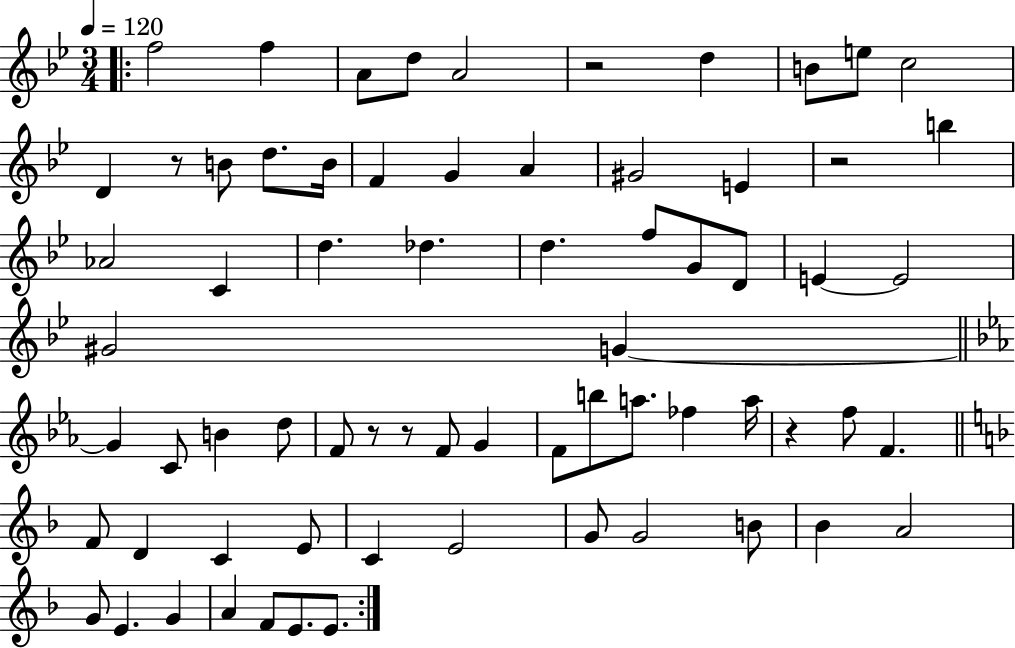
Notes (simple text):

F5/h F5/q A4/e D5/e A4/h R/h D5/q B4/e E5/e C5/h D4/q R/e B4/e D5/e. B4/s F4/q G4/q A4/q G#4/h E4/q R/h B5/q Ab4/h C4/q D5/q. Db5/q. D5/q. F5/e G4/e D4/e E4/q E4/h G#4/h G4/q G4/q C4/e B4/q D5/e F4/e R/e R/e F4/e G4/q F4/e B5/e A5/e. Fb5/q A5/s R/q F5/e F4/q. F4/e D4/q C4/q E4/e C4/q E4/h G4/e G4/h B4/e Bb4/q A4/h G4/e E4/q. G4/q A4/q F4/e E4/e. E4/e.